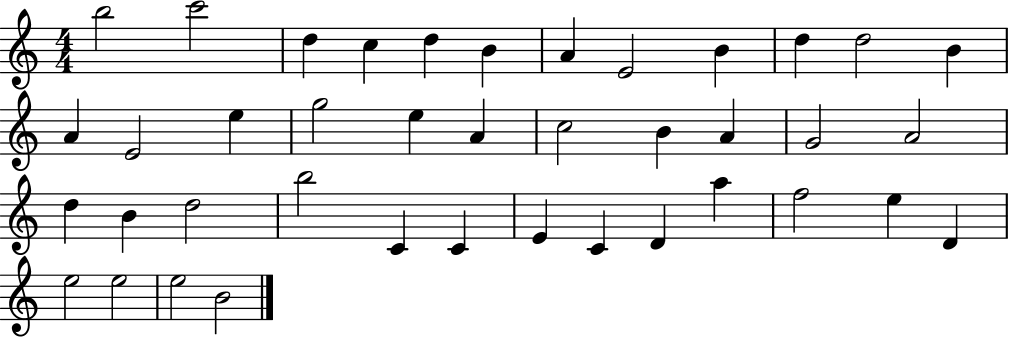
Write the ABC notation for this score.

X:1
T:
M:4/4
L:1/8
K:C
b4 c'4 | d2 c2 d2 B2 | A2 E4 B2 | d2 d4 B2 |
A2 E4 e2 | g4 e2 A2 | c4 B2 A2 | G4 A4 |
d2 B2 d4 | b4 C2 C2 | E2 C2 D2 a2 | f4 e2 D2 |
e4 e4 | e4 B4 |]